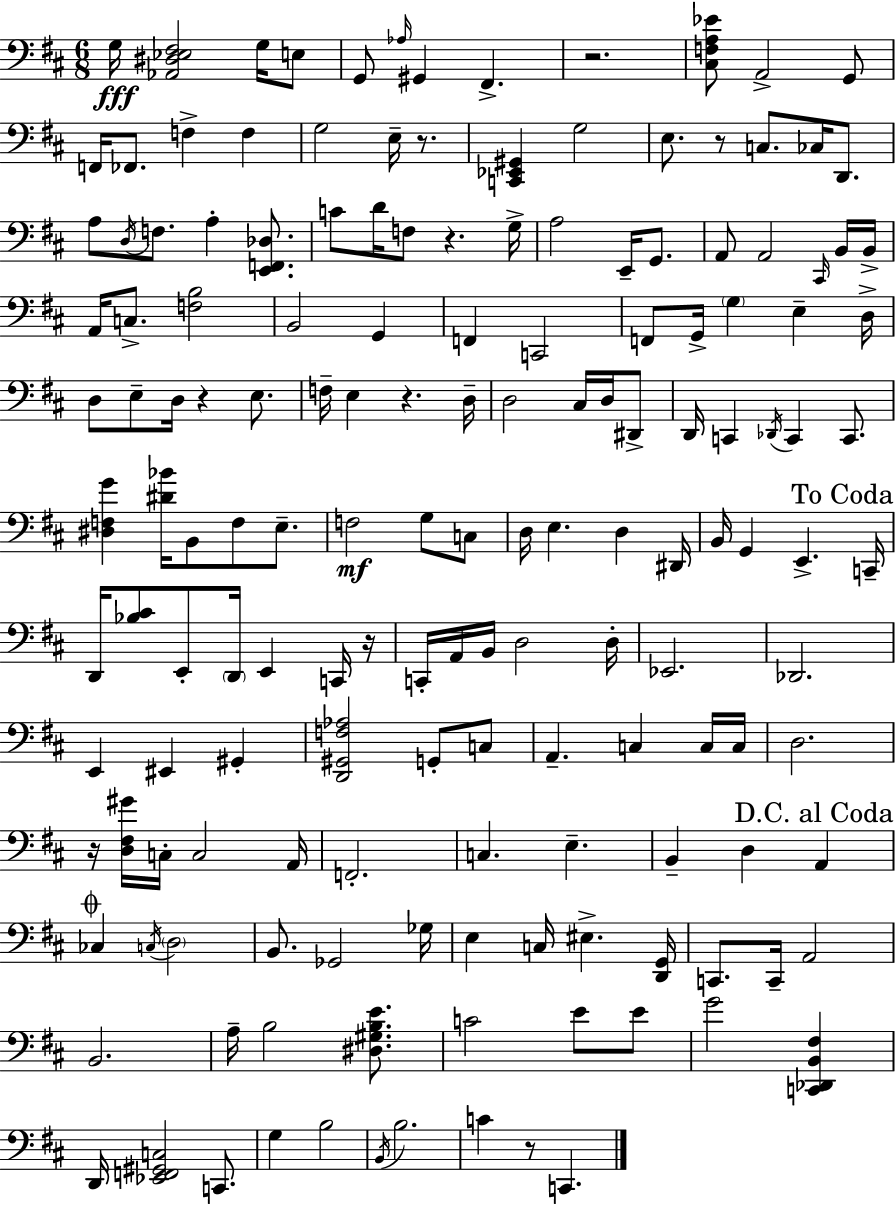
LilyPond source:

{
  \clef bass
  \numericTimeSignature
  \time 6/8
  \key d \major
  g16\fff <aes, dis ees fis>2 g16 e8 | g,8 \grace { aes16 } gis,4 fis,4.-> | r2. | <cis f a ees'>8 a,2-> g,8 | \break f,16 fes,8. f4-> f4 | g2 e16-- r8. | <c, ees, gis,>4 g2 | e8. r8 c8. ces16 d,8. | \break a8 \acciaccatura { d16 } f8. a4-. <e, f, des>8. | c'8 d'16 f8 r4. g16-> | a2 e,16-- g,8. | a,8 a,2 \grace { cis,16 } b,16 b,16-> | \break a,16 c8.-> <f b>2 | b,2 g,4 | f,4 c,2 | f,8 g,16-> \parenthesize g4 e4-- d16-> | \break d8 e8-- d16 r4 e8. | f16-- e4 r4. d16-- | d2 cis16 d16 dis,8-> | d,16 c,4 \acciaccatura { des,16 } c,4 c,8. | \break <dis f g'>4 <dis' bes'>16 b,8 f8 e8.-- | f2\mf g8 c8 | d16 e4. d4 dis,16 | b,16 g,4 e,4.-> c,16-- | \break \once \override Score.RehearsalMark.break-visibility = #begin-of-line-invisible \once \override Score.RehearsalMark.self-alignment-X = #RIGHT \mark "To Coda" d,16 <bes cis'>8 e,8-. \parenthesize d,16 e,4 c,16 r16 | c,16-. a,16 b,16 d2 d16-. | ees,2. | des,2. | \break e,4 eis,4 gis,4-. | <d, gis, f aes>2 g,8-. c8 | a,4.-- c4 c16 c16 | d2. | \break r16 <d fis gis'>16 c16-. c2 a,16 | f,2.-. | c4. e4.-- | b,4-- d4 a,4 | \break \once \override Score.RehearsalMark.break-visibility = #begin-of-line-invisible \once \override Score.RehearsalMark.self-alignment-X = #RIGHT \mark "D.C. al Coda" <>^\markup { \musicglyph "scripts.coda" } ces4 \acciaccatura { c16 } \parenthesize d2 | b,8. ges,2 ges16 | e4 c16 eis4.-> <d, g,>16 | c,8. c,16-- a,2 | \break b,2. | a16-- b2 <dis gis b e'>8. | c'2 e'8 e'8 | g'2 <c, des, b, fis>4 | \break d,16 <ees, f, gis, c>2 c,8. | g4 b2 | \acciaccatura { b,16 } b2. | c'4 r8 c,4. | \break \bar "|."
}